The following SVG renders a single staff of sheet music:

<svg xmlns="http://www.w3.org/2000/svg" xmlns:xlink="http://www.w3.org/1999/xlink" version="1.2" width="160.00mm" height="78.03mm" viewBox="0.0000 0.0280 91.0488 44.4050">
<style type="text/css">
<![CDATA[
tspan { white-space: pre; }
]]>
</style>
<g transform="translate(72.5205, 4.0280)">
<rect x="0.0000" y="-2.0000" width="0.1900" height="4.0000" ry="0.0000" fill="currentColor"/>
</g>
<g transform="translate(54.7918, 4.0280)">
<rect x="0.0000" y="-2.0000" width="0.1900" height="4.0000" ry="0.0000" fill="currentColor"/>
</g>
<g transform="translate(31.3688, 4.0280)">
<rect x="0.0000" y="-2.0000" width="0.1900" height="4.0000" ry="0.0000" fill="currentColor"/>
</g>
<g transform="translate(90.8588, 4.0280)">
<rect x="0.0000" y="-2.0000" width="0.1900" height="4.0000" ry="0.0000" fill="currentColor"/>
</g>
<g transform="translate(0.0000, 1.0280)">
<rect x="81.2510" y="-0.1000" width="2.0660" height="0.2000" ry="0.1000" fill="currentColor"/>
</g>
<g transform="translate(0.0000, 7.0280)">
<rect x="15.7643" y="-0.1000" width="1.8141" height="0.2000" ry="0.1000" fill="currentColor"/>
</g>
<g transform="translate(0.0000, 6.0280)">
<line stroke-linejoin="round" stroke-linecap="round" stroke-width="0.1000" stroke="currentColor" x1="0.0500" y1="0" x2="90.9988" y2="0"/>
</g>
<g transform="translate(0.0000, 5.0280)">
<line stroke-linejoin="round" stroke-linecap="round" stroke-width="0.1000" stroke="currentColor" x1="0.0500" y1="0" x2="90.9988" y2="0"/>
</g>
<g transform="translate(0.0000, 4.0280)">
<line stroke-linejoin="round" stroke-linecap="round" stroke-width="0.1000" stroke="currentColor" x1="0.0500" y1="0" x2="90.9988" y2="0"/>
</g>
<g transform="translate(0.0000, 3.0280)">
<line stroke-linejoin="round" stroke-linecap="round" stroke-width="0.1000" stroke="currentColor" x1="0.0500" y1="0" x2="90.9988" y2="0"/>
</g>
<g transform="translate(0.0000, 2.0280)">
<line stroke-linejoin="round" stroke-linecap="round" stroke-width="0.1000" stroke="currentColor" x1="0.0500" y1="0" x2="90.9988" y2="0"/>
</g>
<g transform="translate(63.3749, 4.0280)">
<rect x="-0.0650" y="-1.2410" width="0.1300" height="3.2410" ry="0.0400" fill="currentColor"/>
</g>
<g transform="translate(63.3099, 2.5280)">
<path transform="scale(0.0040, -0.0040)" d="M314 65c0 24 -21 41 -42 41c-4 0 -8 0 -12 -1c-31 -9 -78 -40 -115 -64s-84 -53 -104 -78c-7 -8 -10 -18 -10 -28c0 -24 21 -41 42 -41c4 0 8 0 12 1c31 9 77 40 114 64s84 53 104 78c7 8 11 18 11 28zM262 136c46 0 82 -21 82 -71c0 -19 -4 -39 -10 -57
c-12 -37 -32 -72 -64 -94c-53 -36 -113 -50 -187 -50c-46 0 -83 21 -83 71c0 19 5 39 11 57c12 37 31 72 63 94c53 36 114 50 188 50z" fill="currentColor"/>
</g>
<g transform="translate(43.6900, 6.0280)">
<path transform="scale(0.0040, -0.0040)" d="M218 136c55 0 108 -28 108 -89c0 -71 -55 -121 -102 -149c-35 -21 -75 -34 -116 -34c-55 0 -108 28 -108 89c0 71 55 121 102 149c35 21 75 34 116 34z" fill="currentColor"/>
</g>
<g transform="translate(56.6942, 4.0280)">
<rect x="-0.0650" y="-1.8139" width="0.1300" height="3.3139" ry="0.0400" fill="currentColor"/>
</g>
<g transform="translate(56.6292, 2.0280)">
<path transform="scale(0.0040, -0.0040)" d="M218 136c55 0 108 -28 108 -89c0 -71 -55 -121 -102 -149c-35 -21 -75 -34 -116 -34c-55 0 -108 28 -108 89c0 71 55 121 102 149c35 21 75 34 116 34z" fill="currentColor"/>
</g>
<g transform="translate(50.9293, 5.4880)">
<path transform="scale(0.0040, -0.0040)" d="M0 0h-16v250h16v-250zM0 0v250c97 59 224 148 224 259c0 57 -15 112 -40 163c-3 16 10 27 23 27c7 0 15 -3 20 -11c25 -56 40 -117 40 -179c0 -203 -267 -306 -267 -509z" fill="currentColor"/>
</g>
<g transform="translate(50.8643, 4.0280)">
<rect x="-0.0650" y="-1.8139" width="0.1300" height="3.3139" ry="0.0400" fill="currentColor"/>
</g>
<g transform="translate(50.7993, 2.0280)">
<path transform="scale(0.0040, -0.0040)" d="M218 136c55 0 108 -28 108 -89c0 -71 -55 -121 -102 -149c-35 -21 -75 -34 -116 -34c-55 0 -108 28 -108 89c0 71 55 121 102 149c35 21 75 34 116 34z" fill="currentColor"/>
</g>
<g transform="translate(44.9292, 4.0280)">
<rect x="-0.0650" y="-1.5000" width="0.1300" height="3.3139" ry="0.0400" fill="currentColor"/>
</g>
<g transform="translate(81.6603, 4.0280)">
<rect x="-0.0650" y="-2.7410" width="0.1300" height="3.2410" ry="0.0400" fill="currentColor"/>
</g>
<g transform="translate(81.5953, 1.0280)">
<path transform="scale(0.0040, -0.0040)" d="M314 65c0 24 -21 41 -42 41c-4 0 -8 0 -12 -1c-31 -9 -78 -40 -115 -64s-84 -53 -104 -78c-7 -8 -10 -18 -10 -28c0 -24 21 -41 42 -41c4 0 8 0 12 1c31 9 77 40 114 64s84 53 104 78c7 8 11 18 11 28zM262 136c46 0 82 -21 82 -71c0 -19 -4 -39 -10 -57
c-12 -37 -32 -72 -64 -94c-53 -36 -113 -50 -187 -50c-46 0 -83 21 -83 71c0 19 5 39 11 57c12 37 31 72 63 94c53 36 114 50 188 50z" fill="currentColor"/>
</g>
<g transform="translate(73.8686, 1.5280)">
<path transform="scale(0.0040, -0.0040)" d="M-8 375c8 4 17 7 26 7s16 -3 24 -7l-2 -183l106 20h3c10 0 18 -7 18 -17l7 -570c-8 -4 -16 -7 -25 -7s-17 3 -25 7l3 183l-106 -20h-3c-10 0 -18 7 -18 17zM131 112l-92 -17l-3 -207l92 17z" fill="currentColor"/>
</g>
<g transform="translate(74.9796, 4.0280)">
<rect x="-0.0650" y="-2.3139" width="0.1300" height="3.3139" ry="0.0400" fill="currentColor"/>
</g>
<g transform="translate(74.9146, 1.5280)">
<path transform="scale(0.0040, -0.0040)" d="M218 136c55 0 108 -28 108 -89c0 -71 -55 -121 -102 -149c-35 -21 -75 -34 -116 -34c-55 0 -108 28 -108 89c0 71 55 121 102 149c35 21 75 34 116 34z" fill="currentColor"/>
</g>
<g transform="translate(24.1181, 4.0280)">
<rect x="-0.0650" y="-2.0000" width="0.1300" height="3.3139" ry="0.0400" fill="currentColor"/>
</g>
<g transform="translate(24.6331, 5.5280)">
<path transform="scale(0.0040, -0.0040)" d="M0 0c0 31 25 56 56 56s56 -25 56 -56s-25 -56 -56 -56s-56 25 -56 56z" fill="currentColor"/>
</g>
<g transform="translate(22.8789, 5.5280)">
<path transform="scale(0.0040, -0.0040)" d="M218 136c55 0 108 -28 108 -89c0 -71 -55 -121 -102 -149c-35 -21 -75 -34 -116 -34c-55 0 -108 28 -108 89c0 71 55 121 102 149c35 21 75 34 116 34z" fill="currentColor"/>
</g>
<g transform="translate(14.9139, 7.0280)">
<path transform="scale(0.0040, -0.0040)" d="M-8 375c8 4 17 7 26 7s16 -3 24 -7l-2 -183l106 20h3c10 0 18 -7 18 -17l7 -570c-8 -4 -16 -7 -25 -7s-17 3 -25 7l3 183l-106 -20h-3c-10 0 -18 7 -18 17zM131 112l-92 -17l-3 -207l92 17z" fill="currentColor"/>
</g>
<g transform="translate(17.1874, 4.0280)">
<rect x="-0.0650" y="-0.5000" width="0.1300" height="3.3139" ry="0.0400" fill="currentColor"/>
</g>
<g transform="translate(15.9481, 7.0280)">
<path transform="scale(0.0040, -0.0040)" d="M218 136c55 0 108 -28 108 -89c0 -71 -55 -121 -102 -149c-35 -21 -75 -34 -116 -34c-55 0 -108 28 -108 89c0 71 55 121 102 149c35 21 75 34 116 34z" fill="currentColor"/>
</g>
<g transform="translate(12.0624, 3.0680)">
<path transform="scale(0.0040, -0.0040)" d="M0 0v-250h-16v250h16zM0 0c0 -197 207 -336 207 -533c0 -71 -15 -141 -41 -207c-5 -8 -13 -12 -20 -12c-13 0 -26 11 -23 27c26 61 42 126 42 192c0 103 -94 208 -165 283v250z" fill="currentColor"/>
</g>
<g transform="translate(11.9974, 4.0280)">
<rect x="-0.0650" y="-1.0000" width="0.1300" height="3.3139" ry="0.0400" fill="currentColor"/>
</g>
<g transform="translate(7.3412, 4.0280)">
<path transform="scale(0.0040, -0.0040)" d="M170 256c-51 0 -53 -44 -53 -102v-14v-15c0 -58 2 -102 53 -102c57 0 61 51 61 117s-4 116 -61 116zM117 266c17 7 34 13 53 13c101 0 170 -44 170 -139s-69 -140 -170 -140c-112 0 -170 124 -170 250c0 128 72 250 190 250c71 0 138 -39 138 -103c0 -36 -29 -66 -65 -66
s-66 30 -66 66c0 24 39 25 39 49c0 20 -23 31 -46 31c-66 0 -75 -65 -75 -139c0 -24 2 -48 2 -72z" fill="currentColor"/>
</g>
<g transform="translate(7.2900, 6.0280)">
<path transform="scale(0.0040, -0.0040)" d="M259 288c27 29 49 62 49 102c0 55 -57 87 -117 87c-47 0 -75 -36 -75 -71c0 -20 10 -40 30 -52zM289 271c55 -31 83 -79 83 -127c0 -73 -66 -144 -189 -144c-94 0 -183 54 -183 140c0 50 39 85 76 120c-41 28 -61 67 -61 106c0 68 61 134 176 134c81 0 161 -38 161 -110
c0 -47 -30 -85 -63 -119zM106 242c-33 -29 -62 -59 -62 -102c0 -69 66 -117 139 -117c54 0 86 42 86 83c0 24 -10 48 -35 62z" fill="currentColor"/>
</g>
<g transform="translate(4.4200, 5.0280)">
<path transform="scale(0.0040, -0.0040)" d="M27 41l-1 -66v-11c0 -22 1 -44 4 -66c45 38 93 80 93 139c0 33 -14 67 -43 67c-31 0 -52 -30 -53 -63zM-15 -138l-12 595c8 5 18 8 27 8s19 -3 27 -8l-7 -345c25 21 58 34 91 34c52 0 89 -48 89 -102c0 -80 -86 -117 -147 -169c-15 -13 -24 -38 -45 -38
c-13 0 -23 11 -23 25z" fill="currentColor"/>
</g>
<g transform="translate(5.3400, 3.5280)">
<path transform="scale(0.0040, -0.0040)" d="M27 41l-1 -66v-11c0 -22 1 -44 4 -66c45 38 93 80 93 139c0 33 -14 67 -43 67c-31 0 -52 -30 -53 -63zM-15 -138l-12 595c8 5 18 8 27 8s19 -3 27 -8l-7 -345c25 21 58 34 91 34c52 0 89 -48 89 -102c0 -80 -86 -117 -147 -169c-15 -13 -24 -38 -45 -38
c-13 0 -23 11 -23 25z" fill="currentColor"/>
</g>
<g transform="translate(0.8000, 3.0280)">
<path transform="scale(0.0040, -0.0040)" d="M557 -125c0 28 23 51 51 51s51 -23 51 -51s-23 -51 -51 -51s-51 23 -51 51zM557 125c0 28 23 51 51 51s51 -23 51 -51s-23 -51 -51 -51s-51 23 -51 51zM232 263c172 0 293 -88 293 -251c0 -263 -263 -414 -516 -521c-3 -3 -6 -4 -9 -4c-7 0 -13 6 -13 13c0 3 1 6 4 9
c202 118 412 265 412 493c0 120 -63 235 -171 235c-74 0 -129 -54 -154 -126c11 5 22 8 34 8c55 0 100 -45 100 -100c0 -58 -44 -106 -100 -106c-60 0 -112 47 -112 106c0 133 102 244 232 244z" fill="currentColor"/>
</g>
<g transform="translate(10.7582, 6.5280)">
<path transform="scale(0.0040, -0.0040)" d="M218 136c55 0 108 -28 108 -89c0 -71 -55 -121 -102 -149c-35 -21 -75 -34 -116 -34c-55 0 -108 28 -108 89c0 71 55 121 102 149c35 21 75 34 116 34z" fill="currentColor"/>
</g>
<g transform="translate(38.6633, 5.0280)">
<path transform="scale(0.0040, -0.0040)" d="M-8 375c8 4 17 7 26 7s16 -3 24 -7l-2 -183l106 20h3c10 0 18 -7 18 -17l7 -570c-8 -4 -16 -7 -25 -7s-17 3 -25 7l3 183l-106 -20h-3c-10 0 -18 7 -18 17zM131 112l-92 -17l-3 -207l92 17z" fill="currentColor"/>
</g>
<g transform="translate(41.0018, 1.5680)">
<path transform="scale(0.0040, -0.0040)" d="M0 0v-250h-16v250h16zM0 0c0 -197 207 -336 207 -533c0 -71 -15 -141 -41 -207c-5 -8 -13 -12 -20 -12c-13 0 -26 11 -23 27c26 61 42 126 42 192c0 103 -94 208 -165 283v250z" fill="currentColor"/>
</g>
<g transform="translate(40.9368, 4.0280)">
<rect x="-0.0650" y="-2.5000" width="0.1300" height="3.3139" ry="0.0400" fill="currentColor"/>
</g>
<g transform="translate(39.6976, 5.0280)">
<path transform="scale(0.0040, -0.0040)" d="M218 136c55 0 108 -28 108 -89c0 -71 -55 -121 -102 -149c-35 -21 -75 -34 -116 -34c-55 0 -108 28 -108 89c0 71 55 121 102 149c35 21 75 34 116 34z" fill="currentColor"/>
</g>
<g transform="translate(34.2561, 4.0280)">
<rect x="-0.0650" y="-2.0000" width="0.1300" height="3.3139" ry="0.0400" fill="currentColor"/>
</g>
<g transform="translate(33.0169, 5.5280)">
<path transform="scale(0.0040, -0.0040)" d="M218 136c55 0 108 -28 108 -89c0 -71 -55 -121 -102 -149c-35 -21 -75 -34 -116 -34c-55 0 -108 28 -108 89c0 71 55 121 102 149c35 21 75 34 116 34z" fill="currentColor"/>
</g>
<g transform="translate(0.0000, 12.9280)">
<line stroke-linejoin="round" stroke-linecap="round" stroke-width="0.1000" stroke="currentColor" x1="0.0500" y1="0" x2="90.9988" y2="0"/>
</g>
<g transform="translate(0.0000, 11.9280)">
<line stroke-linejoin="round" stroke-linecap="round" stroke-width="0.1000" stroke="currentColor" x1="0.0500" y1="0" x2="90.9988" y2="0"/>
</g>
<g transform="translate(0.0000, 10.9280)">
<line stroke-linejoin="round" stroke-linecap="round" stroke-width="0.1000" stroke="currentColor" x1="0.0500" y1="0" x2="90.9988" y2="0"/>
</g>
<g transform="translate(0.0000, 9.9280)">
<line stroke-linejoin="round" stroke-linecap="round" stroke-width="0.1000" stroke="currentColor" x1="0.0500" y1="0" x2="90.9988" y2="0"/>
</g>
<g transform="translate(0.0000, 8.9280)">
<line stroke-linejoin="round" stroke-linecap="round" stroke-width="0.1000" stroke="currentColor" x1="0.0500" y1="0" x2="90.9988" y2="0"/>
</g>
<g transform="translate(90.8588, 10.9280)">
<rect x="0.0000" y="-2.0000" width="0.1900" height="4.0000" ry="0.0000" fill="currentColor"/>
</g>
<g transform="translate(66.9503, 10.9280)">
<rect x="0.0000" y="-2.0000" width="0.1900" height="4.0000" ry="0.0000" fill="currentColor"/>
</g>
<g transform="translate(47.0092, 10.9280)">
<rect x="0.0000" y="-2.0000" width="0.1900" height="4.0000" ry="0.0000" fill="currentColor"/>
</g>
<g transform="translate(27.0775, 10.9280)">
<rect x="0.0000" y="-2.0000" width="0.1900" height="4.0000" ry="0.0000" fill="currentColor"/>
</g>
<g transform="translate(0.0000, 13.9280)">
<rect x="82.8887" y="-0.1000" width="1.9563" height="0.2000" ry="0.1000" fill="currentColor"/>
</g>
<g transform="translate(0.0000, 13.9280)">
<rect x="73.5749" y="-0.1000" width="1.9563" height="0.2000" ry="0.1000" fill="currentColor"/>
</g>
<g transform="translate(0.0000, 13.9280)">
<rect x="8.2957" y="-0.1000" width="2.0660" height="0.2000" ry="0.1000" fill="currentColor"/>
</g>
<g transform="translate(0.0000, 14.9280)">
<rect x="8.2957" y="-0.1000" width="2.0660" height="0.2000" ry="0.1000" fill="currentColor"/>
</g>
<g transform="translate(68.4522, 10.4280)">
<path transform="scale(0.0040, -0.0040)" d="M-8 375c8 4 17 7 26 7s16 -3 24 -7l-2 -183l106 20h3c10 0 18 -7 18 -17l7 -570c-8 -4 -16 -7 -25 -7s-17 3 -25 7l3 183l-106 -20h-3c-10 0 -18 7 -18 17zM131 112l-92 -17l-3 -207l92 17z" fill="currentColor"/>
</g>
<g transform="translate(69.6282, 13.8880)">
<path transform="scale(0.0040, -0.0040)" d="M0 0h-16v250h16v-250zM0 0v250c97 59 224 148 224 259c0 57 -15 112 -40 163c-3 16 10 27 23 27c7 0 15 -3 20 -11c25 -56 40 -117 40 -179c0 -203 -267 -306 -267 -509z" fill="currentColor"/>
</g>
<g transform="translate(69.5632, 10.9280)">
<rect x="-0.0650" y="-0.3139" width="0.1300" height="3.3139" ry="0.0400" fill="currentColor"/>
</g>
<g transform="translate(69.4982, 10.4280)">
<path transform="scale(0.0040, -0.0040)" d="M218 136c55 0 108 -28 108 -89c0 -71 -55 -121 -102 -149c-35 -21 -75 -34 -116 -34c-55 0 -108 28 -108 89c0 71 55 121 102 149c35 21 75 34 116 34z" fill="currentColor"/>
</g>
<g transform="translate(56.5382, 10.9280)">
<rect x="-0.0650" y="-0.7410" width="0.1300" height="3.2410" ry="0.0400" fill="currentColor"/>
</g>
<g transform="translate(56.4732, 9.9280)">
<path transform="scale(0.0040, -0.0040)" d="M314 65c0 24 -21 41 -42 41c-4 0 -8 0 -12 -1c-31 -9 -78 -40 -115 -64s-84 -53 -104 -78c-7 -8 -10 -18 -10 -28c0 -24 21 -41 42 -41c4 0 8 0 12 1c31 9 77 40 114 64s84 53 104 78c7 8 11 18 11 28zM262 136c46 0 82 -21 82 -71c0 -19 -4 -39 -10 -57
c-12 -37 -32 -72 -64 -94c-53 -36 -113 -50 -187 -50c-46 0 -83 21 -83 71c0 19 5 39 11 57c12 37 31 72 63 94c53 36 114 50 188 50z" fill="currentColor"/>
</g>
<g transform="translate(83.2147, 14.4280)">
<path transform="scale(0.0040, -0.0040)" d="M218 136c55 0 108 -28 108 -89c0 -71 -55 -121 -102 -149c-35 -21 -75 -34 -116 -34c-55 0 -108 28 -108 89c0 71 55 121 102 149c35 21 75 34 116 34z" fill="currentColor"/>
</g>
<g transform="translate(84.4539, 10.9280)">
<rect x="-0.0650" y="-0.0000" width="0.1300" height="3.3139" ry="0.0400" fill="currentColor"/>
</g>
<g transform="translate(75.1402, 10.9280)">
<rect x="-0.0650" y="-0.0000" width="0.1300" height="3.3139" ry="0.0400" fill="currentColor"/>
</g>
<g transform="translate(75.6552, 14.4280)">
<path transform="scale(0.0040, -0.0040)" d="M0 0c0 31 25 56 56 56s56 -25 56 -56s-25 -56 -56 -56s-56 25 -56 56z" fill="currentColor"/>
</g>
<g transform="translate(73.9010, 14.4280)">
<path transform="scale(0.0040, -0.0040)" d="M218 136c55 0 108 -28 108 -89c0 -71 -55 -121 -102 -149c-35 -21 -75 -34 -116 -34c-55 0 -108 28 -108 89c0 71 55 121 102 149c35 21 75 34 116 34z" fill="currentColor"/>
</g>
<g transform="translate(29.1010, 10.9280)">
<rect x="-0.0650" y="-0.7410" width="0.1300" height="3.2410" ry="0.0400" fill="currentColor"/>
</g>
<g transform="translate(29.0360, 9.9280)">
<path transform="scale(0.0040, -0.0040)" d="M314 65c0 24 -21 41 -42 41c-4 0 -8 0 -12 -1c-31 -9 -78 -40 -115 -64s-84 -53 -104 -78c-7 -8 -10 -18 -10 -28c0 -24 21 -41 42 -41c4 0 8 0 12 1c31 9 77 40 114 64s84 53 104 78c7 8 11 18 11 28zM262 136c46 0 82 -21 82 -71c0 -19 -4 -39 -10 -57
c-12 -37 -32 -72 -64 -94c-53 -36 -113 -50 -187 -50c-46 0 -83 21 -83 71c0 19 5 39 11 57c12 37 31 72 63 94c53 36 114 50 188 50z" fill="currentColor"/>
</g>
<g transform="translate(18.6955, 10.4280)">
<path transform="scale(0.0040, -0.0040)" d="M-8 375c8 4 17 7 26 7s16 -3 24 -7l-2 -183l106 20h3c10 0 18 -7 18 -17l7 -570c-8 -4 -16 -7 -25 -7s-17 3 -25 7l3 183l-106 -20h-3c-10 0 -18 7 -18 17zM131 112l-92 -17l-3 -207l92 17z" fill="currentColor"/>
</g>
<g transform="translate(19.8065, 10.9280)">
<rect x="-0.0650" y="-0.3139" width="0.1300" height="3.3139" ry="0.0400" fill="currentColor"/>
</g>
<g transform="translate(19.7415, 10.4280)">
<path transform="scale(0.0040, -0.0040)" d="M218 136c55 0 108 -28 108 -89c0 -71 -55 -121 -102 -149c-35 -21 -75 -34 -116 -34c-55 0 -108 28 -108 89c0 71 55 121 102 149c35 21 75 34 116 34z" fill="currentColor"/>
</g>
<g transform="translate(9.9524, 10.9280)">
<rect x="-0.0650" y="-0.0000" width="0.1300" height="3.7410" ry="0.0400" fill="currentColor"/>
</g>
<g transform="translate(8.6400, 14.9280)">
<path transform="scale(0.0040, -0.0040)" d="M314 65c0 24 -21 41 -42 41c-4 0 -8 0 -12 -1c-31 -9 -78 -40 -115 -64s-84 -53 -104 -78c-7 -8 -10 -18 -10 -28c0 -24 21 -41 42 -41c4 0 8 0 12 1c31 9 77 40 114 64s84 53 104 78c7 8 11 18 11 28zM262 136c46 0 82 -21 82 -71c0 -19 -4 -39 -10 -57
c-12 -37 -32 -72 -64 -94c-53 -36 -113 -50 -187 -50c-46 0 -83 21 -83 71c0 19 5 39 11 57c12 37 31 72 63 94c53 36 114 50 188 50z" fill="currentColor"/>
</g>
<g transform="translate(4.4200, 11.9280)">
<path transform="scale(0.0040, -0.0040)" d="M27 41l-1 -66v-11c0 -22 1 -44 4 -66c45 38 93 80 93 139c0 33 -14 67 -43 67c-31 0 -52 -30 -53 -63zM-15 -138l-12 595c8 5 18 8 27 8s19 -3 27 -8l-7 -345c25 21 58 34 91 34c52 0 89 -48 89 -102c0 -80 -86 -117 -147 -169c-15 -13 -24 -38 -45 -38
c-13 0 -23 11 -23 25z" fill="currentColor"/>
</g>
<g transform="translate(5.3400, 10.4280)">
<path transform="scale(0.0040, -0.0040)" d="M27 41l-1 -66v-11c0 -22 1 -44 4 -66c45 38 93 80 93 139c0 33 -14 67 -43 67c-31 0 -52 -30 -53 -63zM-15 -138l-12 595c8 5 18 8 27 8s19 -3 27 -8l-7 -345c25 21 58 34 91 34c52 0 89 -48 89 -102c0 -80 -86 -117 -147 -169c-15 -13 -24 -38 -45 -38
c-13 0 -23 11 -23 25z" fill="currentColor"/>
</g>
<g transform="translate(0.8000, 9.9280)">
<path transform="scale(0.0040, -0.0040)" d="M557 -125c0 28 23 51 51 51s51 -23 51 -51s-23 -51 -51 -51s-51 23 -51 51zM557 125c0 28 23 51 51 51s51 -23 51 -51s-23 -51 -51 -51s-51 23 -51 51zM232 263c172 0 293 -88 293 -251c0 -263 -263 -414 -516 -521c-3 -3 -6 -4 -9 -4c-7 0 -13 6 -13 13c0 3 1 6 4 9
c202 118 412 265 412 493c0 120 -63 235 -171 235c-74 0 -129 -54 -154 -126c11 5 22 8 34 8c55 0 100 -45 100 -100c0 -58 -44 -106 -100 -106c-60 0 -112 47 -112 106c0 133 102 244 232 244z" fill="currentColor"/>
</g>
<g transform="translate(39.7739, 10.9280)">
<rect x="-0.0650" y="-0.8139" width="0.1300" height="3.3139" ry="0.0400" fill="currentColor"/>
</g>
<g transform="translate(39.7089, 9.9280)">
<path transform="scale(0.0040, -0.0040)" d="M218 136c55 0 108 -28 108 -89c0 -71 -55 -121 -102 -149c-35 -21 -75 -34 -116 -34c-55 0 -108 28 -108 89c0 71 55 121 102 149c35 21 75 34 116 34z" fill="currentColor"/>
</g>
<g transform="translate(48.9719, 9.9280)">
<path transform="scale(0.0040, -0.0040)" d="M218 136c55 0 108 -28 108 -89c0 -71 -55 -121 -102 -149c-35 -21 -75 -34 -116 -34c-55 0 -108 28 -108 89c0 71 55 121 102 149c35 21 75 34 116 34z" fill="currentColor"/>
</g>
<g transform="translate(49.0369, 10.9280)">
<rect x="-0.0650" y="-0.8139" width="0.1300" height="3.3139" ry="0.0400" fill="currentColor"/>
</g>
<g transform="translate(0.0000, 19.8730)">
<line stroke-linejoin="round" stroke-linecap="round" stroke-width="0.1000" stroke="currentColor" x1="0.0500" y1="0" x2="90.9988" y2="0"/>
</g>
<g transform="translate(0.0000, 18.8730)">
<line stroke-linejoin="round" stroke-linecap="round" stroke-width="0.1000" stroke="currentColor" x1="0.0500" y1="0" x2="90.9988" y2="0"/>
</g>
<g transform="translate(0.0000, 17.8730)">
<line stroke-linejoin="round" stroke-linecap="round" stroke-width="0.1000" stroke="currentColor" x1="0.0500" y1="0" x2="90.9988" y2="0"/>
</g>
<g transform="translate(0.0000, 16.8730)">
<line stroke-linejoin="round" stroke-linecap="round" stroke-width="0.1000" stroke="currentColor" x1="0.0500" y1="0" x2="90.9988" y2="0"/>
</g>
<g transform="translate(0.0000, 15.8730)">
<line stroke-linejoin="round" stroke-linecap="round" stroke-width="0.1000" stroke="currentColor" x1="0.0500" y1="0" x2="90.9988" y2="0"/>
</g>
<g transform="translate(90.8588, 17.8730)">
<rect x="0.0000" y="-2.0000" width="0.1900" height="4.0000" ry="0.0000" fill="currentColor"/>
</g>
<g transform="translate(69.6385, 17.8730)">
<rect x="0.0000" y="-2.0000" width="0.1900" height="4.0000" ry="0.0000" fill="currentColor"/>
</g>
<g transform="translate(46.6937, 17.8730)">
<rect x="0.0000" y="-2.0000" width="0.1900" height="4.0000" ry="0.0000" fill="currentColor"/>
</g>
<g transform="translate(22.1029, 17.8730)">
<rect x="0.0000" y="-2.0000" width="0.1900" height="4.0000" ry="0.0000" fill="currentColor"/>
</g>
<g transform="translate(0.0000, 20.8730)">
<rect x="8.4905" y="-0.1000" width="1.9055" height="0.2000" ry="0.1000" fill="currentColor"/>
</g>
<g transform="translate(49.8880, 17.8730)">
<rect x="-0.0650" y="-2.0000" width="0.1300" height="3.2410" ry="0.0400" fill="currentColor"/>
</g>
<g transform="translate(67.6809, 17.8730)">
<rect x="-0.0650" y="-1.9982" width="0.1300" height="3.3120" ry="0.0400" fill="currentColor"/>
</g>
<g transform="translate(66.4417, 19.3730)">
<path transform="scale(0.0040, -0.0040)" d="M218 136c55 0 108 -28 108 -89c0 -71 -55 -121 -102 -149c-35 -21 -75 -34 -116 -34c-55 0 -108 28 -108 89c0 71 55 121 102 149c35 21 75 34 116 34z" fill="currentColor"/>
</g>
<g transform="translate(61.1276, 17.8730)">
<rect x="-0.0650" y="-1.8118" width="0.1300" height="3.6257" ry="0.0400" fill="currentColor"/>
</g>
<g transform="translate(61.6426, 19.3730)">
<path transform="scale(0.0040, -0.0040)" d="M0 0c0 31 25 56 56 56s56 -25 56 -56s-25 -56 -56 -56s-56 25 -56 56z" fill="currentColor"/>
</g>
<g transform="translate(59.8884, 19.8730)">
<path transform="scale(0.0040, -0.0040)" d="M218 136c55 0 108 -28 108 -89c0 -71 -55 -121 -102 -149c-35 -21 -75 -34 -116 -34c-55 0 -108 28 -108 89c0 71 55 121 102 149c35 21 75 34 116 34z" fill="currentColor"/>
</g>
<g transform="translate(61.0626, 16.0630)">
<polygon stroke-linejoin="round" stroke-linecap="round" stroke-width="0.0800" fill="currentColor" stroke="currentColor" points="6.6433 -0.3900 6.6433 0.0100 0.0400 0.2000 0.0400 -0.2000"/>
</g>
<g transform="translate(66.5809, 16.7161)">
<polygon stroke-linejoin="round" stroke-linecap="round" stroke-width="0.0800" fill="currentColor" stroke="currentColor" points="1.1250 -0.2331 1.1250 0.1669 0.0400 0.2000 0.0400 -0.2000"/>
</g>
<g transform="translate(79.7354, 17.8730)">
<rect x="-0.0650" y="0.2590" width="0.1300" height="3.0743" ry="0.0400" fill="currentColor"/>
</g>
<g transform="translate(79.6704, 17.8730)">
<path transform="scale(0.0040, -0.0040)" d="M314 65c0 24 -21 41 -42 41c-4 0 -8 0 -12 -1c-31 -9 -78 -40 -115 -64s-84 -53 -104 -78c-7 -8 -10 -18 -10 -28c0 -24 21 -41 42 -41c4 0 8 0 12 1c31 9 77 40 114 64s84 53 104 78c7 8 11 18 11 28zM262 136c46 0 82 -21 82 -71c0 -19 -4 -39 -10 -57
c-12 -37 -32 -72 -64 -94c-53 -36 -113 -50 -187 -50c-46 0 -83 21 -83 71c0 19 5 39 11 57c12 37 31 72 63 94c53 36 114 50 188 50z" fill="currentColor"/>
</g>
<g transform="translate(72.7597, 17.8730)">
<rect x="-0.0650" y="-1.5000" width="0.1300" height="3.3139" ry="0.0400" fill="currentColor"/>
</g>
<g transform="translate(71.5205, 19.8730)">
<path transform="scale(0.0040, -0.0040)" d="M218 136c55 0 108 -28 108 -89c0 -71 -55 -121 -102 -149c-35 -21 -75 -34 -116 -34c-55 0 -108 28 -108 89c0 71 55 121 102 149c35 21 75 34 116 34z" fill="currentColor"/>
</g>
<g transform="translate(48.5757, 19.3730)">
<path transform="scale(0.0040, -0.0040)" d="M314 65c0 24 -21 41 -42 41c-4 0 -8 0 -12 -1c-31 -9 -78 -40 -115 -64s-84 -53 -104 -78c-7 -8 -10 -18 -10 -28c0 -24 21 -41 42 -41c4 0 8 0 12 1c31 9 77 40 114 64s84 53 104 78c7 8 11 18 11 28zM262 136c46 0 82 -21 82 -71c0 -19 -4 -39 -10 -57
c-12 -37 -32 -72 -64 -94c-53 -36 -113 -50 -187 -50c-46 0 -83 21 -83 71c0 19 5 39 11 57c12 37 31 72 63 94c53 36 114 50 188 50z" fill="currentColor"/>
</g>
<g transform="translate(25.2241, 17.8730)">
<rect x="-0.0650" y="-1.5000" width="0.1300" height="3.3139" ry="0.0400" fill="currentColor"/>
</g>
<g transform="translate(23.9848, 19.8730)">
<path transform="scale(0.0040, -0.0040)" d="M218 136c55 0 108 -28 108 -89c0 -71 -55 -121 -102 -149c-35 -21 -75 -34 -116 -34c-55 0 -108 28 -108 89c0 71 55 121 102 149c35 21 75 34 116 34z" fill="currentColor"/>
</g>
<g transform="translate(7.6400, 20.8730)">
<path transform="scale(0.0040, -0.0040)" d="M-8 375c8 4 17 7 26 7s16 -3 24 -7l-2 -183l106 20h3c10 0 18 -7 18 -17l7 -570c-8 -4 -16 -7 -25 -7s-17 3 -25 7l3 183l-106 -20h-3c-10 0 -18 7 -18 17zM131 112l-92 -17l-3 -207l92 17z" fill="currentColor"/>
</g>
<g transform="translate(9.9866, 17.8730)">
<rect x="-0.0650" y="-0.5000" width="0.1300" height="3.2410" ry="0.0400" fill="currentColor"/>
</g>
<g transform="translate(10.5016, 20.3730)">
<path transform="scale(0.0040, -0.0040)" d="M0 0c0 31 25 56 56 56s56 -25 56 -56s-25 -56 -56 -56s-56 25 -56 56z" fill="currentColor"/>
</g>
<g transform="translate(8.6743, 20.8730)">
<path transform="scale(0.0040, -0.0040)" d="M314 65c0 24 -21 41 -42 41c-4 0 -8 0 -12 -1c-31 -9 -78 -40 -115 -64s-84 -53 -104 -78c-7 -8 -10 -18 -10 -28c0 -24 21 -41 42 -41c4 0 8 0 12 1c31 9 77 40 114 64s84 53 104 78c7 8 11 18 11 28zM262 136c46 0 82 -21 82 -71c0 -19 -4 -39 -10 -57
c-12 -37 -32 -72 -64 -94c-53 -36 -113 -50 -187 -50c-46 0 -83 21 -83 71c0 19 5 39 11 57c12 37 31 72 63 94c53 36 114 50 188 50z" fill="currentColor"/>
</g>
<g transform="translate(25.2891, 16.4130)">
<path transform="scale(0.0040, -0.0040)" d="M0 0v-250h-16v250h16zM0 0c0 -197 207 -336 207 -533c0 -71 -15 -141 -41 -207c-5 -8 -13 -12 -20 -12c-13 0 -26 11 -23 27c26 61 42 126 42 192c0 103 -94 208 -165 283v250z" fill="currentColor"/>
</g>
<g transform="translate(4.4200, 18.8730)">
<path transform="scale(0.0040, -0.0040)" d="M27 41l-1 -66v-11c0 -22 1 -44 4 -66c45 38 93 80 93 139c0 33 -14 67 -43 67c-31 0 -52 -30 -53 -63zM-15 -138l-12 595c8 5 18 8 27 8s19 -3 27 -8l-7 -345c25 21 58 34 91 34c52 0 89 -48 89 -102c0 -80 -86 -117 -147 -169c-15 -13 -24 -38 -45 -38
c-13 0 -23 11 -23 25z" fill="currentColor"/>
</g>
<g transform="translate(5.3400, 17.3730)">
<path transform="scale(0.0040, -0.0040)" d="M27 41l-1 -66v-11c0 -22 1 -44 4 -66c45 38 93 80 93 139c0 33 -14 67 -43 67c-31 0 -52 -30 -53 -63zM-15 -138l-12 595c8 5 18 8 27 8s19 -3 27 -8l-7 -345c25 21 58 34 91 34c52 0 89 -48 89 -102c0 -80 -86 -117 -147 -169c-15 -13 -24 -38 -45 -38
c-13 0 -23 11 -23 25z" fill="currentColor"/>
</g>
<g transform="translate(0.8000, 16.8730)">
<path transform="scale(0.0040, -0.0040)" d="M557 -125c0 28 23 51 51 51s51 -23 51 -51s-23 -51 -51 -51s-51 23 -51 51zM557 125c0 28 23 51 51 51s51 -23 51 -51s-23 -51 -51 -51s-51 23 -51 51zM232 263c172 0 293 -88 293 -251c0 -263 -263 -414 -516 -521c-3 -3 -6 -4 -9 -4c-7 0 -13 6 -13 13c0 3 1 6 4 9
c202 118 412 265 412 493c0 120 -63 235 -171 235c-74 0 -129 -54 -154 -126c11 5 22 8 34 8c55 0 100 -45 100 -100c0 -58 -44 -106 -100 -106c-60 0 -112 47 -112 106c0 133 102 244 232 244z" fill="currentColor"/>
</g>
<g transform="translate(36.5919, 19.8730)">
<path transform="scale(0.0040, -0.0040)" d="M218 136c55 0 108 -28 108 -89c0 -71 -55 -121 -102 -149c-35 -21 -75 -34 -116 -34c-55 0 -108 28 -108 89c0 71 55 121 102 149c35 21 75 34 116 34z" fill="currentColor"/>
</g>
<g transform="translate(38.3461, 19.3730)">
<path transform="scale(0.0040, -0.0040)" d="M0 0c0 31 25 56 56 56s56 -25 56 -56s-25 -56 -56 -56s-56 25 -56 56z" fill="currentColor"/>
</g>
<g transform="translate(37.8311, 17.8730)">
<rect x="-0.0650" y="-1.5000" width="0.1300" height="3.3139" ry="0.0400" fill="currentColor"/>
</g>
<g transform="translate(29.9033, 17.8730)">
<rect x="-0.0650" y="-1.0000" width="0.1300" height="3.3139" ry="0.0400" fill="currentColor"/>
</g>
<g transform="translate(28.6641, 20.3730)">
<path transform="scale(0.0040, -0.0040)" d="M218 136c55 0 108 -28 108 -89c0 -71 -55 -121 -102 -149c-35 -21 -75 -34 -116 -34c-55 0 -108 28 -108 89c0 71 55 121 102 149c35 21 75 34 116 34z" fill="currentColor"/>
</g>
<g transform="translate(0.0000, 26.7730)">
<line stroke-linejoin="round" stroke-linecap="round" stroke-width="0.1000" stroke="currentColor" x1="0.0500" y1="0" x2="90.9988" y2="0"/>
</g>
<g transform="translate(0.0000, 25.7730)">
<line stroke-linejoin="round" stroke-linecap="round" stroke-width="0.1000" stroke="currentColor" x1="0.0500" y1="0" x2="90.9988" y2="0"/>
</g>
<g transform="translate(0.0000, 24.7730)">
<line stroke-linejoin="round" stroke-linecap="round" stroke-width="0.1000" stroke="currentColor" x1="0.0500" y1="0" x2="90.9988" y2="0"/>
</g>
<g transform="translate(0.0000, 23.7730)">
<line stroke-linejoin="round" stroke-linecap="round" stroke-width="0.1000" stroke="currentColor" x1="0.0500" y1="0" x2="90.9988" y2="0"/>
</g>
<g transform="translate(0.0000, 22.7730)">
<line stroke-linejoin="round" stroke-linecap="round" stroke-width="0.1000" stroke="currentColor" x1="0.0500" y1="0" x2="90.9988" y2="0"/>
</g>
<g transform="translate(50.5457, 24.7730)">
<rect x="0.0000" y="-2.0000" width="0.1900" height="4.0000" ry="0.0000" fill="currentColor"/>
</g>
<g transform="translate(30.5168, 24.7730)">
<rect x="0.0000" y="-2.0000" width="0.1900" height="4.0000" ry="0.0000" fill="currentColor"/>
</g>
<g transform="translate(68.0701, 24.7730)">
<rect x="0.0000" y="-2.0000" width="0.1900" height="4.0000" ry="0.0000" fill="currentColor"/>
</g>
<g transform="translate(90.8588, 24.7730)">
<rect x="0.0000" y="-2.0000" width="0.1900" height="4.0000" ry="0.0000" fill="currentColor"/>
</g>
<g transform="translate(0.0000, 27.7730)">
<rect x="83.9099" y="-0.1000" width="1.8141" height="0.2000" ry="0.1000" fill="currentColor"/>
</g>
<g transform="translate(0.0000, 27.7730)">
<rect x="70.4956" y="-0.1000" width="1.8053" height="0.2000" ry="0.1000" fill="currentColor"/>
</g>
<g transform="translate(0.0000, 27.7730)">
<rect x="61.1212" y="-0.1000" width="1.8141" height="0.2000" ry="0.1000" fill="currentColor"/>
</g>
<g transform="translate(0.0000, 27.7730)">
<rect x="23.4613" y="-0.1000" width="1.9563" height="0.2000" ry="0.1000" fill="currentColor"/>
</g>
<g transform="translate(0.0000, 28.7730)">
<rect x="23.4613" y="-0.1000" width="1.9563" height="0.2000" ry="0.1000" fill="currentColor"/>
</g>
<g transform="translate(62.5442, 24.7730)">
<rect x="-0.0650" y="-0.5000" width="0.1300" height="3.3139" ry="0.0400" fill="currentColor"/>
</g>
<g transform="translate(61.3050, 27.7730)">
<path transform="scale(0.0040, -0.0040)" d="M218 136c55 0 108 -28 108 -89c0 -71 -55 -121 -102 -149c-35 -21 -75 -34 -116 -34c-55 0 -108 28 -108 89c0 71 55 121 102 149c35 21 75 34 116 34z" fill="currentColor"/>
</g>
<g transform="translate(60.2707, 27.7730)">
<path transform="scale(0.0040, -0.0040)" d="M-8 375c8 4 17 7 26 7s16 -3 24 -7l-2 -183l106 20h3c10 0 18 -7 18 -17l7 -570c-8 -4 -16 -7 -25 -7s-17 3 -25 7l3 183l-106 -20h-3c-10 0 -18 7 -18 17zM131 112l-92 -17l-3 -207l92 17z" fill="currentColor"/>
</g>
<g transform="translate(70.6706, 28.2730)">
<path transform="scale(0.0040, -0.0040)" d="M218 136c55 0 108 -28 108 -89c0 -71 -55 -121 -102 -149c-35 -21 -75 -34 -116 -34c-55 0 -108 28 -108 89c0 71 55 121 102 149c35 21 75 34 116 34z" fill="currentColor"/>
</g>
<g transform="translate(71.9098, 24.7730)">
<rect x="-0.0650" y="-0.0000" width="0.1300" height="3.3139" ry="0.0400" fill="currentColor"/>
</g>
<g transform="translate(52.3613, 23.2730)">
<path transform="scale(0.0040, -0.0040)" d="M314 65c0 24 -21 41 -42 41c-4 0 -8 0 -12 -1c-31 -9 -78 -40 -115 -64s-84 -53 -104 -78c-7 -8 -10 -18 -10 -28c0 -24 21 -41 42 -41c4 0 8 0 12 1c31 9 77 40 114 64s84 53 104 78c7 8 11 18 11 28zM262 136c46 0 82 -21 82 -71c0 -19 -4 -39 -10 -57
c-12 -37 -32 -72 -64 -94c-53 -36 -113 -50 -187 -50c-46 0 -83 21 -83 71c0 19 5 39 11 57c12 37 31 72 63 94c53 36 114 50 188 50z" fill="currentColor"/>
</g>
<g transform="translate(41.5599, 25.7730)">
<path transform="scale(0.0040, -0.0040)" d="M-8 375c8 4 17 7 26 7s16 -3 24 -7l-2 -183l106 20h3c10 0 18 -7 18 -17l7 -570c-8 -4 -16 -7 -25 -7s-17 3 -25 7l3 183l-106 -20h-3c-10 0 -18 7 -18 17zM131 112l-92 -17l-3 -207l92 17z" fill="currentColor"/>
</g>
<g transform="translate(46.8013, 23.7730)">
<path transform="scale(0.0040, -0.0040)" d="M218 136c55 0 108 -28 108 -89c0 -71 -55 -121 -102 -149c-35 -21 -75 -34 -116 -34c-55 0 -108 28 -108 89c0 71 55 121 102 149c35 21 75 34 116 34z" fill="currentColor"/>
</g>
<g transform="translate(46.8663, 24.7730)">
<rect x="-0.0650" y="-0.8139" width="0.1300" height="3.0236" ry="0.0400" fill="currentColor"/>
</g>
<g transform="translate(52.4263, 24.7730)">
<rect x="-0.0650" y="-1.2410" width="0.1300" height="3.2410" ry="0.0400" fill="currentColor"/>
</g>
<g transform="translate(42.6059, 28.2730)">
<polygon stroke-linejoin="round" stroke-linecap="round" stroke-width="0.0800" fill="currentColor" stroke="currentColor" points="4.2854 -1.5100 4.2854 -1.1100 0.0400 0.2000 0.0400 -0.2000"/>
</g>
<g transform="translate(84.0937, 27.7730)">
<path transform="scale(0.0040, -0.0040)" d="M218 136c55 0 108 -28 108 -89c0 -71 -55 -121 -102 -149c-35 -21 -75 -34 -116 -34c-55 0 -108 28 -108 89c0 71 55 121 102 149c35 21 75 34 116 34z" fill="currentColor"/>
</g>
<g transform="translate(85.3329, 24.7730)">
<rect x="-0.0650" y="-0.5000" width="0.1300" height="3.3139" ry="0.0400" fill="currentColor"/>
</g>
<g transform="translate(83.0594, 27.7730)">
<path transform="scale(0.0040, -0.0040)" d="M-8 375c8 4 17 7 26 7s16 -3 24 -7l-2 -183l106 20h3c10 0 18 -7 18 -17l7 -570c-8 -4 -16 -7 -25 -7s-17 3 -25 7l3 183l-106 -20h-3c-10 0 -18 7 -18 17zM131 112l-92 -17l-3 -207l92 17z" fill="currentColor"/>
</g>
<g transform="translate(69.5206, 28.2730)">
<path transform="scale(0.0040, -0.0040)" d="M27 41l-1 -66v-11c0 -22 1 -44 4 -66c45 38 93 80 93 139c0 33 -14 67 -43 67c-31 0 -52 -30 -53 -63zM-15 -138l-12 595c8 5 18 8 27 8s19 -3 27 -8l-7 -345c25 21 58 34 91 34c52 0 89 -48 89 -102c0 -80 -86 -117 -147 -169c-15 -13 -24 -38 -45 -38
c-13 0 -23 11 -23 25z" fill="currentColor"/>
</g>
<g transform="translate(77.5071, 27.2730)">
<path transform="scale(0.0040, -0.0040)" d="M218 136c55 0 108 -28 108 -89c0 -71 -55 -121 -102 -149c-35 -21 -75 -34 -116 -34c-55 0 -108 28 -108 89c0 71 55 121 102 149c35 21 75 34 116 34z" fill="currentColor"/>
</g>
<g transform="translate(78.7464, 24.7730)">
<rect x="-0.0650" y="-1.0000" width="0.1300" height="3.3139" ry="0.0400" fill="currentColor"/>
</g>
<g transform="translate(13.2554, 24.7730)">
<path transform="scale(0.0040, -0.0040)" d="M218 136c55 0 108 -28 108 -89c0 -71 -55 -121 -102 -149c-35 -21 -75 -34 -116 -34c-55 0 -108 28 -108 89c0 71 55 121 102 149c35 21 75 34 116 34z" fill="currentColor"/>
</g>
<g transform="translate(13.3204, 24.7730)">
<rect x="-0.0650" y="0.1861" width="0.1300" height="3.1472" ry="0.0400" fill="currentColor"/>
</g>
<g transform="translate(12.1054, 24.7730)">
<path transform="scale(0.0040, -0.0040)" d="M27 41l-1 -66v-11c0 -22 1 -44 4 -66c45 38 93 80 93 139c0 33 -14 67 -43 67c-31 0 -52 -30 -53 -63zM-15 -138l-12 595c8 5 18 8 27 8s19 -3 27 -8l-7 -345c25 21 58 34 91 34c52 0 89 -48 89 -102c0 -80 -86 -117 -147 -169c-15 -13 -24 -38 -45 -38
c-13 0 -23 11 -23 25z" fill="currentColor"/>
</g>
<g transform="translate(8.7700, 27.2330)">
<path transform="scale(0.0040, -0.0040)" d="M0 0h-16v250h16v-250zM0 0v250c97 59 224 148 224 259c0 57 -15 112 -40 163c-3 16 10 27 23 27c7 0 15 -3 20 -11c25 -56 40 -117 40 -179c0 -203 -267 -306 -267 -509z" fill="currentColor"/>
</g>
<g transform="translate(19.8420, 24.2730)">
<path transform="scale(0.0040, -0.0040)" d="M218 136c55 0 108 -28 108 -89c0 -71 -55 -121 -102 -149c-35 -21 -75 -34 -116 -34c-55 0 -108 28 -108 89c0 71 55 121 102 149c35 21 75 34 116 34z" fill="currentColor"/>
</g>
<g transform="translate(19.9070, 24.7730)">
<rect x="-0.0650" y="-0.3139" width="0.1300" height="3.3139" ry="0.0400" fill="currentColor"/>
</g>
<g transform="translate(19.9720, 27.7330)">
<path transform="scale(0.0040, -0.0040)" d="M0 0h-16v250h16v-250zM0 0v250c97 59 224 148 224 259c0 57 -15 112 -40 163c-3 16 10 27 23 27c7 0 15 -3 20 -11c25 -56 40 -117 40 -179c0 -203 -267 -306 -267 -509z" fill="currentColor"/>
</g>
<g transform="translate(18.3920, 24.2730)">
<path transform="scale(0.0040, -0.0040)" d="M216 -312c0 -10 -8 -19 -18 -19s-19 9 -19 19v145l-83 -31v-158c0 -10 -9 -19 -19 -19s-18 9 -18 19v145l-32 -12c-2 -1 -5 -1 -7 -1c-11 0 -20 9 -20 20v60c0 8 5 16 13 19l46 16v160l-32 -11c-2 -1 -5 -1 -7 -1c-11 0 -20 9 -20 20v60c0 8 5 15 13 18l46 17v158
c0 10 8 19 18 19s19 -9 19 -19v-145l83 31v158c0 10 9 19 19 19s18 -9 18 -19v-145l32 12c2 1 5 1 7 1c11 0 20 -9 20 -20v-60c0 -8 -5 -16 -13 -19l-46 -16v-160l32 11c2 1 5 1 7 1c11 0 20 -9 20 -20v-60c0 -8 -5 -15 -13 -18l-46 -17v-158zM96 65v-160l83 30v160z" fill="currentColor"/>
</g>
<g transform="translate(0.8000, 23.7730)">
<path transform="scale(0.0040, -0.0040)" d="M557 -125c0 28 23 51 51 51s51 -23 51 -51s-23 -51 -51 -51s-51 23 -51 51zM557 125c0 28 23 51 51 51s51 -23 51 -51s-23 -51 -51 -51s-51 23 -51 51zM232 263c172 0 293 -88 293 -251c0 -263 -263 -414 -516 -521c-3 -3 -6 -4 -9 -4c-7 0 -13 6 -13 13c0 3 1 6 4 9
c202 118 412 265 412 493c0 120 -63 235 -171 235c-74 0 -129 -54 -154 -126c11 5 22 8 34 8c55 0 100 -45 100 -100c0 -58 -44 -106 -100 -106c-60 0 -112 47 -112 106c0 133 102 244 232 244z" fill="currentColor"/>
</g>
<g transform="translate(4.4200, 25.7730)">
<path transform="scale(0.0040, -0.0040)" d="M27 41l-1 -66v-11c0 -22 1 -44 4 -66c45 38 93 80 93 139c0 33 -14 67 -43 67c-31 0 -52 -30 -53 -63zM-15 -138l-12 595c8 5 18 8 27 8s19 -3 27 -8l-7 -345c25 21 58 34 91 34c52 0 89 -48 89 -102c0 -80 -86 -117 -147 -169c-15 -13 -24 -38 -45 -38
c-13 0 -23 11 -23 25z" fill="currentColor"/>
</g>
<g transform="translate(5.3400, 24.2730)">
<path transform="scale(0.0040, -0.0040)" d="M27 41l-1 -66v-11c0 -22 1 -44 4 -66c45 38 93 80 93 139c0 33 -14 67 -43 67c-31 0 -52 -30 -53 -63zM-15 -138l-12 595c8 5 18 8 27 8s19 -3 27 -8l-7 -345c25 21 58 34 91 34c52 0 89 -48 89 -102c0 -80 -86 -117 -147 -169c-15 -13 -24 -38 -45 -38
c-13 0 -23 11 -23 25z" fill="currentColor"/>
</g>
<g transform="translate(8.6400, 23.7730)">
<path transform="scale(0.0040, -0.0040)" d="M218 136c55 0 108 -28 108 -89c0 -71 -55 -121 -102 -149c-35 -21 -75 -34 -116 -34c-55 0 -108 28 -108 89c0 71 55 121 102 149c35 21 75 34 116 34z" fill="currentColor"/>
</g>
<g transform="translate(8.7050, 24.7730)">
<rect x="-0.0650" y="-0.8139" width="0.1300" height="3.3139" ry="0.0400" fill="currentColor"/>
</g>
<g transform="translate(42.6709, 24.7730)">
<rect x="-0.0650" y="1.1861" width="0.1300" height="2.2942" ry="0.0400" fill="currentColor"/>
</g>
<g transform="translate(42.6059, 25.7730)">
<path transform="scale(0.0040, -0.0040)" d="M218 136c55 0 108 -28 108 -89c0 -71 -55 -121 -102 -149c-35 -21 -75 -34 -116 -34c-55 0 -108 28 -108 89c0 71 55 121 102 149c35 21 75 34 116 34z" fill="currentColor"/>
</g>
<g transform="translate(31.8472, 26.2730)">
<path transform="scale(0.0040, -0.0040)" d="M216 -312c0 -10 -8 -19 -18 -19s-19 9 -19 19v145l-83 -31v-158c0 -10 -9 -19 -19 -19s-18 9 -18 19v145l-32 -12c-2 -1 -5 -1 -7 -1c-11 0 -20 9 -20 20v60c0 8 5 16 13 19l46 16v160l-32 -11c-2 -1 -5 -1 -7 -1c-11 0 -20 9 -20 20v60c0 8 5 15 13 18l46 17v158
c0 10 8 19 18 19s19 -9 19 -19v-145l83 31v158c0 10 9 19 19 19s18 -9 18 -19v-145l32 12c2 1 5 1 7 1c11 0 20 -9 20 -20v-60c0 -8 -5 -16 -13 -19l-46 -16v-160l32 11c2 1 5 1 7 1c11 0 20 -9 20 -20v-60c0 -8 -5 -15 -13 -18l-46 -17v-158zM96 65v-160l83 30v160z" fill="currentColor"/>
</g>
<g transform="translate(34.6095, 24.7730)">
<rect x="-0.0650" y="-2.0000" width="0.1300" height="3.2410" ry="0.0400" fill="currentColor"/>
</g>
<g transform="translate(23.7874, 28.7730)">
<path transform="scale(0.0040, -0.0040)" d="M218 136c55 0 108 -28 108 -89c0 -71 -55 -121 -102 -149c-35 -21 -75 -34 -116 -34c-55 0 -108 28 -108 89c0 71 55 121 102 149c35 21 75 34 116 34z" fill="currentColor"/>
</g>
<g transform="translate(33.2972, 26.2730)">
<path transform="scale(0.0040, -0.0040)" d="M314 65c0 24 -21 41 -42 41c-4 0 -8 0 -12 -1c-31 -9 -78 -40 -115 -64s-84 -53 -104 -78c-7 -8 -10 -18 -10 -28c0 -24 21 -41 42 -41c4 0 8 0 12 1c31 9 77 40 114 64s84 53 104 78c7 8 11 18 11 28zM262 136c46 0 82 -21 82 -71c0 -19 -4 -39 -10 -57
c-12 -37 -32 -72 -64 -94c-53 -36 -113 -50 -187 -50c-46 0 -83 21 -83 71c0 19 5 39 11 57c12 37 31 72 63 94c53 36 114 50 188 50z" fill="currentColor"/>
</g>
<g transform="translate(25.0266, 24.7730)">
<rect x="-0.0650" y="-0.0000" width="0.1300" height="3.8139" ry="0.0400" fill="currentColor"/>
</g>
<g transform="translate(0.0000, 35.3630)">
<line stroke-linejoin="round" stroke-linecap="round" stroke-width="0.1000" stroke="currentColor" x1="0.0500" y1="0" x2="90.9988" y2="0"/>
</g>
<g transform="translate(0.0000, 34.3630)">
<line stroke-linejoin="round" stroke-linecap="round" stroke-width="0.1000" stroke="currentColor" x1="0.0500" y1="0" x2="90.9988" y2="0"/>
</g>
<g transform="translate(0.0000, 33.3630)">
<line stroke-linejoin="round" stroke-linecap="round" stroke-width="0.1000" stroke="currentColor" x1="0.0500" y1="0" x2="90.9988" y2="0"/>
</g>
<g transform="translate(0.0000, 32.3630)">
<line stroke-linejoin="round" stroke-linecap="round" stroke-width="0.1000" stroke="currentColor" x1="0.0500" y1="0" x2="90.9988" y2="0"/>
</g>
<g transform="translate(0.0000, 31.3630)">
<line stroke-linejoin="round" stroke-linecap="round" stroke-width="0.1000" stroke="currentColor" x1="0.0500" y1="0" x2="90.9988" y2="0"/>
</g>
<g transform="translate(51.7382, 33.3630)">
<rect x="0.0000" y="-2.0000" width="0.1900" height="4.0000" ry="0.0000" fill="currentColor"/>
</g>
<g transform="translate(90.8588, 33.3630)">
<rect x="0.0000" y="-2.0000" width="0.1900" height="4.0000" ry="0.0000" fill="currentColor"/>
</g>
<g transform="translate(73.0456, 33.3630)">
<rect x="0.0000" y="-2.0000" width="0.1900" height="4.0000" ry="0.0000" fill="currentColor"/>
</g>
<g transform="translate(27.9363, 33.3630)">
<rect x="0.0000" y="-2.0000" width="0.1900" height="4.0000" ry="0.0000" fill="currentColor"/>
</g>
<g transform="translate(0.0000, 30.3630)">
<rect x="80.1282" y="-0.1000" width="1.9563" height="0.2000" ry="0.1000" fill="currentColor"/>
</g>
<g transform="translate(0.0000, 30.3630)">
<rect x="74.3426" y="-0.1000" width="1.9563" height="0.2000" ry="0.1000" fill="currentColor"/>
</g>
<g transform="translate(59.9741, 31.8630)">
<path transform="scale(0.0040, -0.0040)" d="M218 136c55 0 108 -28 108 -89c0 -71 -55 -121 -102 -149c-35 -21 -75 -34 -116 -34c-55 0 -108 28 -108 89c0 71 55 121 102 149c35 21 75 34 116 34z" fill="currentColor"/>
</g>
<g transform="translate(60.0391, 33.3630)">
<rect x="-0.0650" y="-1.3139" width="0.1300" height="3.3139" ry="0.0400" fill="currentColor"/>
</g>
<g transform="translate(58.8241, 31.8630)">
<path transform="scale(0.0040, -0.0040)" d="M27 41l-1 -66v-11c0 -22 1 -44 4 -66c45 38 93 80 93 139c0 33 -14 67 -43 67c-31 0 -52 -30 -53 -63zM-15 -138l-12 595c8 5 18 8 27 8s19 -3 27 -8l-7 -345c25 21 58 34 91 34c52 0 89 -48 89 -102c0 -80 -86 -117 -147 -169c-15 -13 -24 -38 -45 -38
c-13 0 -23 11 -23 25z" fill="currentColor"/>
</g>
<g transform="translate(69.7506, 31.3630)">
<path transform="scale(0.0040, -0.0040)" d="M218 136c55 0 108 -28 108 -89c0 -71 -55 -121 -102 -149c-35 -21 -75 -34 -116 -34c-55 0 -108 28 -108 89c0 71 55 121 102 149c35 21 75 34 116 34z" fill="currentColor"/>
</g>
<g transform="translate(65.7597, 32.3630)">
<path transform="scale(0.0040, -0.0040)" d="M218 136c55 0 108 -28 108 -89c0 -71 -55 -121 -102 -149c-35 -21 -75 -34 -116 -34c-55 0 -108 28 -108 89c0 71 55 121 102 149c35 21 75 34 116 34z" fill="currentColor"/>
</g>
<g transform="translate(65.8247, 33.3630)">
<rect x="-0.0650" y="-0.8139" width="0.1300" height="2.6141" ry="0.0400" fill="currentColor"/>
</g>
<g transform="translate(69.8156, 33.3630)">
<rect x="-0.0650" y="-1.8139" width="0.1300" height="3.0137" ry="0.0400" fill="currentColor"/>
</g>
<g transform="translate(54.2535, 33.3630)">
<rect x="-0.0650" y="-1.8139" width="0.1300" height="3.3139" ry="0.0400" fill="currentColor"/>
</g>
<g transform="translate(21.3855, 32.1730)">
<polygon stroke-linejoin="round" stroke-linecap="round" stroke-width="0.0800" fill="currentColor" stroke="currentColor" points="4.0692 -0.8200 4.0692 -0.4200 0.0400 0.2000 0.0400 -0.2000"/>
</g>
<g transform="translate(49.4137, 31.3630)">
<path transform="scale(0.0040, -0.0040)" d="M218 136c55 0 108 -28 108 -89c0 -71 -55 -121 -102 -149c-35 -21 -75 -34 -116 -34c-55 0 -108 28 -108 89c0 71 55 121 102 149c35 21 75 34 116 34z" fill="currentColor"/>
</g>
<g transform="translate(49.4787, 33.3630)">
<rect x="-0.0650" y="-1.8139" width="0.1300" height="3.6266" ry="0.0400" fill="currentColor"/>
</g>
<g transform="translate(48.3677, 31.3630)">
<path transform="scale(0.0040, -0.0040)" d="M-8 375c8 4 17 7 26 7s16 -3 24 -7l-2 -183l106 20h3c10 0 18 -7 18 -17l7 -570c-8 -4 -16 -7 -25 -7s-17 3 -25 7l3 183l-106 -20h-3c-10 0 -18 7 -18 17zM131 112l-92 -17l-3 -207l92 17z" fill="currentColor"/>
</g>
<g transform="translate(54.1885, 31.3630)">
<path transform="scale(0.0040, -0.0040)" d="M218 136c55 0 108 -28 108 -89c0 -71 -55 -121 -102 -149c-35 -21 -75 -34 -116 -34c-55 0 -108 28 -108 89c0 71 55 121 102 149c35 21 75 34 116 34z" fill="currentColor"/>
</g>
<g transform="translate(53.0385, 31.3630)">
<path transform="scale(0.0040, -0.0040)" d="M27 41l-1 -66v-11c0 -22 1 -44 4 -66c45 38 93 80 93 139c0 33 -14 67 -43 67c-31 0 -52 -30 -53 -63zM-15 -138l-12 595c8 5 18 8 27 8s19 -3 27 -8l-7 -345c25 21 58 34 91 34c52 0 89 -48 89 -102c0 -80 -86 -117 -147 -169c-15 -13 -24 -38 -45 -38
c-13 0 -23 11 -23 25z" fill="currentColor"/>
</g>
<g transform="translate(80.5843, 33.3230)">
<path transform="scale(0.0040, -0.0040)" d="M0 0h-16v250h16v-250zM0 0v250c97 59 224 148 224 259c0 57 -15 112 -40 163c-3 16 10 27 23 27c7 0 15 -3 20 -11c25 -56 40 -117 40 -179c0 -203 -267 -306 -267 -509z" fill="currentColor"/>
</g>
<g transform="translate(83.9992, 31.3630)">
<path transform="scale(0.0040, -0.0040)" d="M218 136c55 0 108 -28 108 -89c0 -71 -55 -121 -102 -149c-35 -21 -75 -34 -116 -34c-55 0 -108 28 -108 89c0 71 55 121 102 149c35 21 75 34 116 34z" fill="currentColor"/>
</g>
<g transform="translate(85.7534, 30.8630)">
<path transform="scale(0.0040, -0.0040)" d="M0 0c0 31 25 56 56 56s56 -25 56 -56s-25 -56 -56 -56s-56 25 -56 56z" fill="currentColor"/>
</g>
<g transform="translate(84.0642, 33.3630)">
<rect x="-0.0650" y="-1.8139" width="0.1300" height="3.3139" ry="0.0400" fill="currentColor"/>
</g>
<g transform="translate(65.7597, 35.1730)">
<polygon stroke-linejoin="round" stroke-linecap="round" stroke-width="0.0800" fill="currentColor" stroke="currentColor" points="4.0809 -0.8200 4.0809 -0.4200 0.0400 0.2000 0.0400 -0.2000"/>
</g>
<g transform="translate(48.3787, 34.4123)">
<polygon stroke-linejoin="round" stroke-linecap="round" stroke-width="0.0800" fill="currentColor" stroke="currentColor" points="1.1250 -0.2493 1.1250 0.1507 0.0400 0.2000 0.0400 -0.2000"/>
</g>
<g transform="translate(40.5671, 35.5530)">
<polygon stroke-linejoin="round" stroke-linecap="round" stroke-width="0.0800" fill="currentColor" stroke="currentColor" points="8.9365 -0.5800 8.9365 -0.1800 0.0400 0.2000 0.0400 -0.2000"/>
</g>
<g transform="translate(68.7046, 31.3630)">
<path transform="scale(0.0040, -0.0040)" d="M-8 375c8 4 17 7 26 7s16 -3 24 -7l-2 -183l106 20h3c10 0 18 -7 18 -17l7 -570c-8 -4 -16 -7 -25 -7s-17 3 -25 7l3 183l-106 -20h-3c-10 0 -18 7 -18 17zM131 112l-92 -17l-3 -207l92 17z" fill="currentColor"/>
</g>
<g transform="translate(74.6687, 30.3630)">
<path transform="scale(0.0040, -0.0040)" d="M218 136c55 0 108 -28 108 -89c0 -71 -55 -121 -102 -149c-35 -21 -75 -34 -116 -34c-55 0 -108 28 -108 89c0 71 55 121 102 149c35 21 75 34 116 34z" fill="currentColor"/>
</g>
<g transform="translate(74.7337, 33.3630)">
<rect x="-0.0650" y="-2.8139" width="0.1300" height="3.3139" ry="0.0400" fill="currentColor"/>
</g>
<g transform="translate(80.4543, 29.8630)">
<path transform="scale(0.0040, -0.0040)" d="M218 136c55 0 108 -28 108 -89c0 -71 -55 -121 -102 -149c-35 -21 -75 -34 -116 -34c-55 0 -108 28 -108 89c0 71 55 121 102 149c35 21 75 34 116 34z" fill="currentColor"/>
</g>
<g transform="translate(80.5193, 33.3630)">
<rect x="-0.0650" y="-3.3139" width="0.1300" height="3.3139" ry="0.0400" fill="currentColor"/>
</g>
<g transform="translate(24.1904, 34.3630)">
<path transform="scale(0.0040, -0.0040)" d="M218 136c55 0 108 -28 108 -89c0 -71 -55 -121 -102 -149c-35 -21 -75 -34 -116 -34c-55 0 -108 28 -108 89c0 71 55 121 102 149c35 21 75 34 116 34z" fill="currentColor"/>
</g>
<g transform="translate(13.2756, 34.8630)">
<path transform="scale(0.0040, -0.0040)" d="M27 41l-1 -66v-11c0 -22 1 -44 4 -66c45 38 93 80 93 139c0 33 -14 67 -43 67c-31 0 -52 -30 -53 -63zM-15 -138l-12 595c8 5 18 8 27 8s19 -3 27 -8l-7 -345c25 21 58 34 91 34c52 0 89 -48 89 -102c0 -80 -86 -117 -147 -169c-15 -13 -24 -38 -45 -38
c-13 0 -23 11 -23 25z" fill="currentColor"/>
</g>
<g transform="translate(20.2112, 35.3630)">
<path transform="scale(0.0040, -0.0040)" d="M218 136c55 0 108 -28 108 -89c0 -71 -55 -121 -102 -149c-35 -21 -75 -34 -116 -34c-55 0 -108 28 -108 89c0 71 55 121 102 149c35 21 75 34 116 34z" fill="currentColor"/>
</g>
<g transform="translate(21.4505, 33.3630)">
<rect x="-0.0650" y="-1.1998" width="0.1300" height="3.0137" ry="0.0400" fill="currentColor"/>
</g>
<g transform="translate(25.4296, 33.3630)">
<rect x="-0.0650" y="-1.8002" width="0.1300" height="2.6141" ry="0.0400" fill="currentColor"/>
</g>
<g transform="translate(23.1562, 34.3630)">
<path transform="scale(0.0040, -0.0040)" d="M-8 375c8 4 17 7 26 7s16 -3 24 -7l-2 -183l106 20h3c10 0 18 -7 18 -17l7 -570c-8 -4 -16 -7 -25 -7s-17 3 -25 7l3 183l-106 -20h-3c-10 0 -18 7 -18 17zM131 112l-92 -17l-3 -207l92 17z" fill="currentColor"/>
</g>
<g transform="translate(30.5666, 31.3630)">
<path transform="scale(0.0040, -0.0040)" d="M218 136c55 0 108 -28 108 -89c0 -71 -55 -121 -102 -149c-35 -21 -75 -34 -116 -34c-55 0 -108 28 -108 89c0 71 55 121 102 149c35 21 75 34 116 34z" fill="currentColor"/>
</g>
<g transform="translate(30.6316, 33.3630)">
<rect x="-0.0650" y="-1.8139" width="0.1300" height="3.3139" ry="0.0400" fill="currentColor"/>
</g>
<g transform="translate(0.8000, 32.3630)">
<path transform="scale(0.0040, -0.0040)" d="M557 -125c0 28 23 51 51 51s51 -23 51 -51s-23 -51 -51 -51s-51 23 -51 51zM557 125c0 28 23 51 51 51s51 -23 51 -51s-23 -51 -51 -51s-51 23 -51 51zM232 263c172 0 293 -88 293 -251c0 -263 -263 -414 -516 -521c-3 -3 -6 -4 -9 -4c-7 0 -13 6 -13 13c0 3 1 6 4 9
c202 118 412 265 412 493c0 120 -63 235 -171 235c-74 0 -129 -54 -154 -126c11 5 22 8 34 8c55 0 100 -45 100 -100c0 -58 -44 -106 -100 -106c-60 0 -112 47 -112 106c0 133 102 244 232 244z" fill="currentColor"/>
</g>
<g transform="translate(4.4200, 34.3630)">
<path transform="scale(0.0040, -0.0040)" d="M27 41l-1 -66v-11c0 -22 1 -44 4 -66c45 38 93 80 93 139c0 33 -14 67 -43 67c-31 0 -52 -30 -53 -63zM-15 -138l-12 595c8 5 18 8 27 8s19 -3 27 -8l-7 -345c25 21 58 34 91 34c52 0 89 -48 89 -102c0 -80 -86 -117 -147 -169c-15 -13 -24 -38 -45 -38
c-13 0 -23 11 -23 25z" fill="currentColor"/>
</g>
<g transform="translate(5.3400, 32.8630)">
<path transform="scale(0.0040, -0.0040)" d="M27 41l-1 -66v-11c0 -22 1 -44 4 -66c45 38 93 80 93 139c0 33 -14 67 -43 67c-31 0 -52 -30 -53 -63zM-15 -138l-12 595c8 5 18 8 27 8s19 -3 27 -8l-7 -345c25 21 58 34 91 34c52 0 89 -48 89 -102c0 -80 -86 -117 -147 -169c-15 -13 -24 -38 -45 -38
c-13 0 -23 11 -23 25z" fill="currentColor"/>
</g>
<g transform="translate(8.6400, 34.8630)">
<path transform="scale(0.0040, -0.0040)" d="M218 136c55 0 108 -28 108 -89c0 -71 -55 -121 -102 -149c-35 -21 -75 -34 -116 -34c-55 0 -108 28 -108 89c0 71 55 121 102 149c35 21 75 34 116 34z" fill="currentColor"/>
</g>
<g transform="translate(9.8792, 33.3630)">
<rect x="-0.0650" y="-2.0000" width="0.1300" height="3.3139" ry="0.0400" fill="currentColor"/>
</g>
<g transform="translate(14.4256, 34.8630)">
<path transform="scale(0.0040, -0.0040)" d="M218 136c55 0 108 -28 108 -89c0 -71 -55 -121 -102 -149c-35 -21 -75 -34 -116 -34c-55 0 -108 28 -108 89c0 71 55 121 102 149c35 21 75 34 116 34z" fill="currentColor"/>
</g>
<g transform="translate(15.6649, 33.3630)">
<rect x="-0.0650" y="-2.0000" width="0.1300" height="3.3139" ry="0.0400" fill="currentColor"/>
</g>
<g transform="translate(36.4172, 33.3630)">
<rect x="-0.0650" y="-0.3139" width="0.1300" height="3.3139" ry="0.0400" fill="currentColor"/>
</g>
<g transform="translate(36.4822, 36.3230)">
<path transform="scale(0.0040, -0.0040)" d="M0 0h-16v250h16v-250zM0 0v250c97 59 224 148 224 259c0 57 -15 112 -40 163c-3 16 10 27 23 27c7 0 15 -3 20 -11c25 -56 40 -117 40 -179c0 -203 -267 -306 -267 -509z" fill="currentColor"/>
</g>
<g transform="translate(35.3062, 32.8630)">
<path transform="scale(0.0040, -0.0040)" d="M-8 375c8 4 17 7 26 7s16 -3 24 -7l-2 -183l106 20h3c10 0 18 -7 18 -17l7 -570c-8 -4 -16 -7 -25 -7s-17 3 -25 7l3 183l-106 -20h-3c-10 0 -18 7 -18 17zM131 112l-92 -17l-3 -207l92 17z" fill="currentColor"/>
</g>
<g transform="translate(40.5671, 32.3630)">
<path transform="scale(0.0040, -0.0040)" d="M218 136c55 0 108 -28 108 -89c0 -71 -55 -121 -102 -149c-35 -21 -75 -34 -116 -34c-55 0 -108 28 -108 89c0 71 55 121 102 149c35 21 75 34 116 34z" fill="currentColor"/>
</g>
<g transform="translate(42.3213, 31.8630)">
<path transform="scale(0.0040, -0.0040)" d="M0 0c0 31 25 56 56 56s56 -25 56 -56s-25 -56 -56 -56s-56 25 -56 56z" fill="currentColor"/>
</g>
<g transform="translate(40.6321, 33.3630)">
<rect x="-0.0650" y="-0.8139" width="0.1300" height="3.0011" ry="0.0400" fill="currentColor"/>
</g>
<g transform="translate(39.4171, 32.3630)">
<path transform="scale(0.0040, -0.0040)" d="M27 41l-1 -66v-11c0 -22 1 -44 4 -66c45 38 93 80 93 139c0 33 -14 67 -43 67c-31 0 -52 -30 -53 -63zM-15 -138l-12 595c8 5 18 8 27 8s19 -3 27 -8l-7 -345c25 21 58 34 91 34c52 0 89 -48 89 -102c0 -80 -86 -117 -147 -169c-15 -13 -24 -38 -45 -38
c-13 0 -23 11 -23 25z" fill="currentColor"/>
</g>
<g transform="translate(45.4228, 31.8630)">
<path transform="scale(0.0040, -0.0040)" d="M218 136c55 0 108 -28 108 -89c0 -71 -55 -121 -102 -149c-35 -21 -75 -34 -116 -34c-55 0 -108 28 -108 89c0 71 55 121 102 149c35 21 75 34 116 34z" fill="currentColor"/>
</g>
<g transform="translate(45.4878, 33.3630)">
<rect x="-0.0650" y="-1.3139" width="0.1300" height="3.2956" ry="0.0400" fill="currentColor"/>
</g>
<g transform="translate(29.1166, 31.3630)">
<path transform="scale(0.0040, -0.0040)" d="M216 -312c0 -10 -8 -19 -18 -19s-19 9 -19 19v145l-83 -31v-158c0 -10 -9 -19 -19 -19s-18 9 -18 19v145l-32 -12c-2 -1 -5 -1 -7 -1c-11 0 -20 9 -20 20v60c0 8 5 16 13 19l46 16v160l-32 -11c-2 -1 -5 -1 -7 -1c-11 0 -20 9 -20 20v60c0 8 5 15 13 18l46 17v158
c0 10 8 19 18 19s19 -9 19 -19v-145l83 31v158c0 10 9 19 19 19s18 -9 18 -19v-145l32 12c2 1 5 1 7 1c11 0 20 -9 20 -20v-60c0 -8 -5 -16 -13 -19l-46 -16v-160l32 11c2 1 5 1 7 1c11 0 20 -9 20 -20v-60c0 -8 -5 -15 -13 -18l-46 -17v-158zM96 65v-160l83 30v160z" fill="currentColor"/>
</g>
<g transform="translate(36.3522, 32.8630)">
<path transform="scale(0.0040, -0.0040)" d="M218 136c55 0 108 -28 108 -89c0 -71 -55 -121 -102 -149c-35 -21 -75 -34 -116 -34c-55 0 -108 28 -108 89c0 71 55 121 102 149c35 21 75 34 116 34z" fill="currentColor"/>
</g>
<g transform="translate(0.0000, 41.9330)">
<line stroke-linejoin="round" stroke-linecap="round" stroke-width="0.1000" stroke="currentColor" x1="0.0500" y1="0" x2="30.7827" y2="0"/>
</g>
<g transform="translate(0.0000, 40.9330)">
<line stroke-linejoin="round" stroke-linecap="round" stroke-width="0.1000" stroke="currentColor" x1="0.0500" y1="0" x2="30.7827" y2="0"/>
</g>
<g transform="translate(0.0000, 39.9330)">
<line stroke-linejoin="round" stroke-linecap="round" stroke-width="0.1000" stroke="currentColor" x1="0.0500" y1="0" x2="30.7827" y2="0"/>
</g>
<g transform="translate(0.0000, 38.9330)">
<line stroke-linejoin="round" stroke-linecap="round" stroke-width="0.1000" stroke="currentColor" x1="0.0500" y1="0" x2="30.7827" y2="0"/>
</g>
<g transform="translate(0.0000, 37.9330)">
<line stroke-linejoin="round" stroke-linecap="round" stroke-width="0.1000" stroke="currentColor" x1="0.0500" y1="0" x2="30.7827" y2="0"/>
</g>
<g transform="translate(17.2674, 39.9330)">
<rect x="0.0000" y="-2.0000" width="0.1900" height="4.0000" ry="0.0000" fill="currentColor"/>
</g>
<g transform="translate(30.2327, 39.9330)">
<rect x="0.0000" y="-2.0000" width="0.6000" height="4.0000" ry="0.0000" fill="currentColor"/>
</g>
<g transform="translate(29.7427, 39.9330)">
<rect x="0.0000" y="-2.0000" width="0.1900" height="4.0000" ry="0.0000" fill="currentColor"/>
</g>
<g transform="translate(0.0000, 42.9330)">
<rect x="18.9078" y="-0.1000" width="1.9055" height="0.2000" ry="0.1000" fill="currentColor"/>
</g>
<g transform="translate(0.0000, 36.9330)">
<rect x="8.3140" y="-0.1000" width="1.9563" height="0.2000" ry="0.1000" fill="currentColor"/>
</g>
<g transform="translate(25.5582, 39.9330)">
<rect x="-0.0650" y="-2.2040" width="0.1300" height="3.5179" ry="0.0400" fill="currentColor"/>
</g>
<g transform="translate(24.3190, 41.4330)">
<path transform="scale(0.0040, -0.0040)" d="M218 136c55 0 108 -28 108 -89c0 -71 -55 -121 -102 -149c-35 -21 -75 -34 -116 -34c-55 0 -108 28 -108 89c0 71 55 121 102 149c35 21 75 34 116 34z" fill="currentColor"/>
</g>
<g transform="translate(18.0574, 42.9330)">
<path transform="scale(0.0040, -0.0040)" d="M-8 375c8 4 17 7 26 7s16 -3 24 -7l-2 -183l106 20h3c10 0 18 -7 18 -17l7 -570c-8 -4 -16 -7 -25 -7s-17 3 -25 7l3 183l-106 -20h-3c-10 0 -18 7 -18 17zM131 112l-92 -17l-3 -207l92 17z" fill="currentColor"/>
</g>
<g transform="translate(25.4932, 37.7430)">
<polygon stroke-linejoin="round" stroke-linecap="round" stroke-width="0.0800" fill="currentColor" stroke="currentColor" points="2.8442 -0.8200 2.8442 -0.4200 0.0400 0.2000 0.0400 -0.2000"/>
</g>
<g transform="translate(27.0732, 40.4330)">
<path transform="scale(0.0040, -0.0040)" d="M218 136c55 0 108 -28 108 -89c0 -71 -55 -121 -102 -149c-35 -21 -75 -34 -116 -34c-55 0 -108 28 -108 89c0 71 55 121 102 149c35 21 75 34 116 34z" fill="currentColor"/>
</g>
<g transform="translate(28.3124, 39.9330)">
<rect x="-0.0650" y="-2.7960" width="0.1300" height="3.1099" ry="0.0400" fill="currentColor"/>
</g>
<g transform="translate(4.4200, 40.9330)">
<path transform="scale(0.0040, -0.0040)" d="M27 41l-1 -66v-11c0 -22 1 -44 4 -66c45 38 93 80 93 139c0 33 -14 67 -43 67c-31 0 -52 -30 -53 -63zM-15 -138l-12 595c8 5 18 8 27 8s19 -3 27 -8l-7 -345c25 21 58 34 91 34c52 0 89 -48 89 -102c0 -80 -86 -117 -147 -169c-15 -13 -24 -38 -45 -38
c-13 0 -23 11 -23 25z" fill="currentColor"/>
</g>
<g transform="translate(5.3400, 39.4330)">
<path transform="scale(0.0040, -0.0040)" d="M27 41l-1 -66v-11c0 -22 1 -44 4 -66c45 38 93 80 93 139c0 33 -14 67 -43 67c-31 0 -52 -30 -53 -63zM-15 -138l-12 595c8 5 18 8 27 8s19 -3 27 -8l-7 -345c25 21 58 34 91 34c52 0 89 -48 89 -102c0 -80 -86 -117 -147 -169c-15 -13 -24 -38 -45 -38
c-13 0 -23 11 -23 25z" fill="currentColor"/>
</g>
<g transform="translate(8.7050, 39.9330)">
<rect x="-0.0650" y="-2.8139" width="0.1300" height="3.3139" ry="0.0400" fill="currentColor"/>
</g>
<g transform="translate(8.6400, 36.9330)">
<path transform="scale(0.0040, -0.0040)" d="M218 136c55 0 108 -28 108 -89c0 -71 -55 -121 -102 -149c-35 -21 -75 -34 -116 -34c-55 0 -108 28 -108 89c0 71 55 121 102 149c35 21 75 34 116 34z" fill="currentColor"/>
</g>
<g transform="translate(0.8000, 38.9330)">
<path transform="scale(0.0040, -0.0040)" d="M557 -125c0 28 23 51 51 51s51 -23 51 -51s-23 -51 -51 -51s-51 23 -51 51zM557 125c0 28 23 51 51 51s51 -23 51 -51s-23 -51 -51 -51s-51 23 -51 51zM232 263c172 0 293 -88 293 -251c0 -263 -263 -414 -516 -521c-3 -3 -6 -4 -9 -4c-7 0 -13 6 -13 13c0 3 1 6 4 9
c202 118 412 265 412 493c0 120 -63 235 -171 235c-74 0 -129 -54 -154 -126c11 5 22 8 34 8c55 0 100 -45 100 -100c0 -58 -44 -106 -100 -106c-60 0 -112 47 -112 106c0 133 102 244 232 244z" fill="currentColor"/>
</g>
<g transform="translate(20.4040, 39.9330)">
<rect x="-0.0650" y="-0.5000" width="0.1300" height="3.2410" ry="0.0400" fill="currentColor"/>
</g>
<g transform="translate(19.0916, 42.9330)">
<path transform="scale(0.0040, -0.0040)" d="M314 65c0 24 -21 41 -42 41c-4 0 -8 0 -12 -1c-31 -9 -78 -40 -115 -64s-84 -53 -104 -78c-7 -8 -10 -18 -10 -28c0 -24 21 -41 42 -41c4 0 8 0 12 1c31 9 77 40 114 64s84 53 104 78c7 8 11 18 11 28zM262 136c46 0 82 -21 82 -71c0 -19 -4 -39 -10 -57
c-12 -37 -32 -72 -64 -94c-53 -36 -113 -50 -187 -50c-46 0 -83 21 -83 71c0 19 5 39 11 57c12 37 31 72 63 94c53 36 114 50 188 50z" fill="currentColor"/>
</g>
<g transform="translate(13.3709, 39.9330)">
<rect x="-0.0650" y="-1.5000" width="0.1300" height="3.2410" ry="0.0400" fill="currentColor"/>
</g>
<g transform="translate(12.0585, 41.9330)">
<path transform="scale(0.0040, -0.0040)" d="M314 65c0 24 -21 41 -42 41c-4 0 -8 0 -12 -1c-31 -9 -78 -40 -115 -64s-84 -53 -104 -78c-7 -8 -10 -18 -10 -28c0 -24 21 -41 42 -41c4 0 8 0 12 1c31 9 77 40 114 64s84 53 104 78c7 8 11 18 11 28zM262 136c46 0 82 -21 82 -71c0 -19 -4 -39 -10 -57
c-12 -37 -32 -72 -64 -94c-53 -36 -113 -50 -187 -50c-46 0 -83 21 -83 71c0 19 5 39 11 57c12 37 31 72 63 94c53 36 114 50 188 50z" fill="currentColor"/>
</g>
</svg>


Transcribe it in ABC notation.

X:1
T:
M:6/8
L:1/8
K:Bb clef=bass
F,, =E,,2 A,,3 | A,,2 =B,, G,,2 A, | A,2 G,4 | =B,2 C4 |
C,,4 =E,2 | F,4 F,2 | F,2 F,4 | =E, D,,3 D,,2 |
=E,,6 | G,, F,,2 G,,3 | A,,4 G,,3/2 A,,/2 | G,,2 D,4 |
F, _D,2 ^E, C,,2 | ^A,,4 =B,, F, | G,4 =E,,2 | _D,,2 F,,2 =E,,2 |
A,,2 _A,,2 G,, =B,, | ^A,2 =E, _F,3/2 G, =A,/2 | _A,2 _G,2 F, =A, | C2 D A,3 |
C2 G,,4 | =E,,4 A,, C, |]